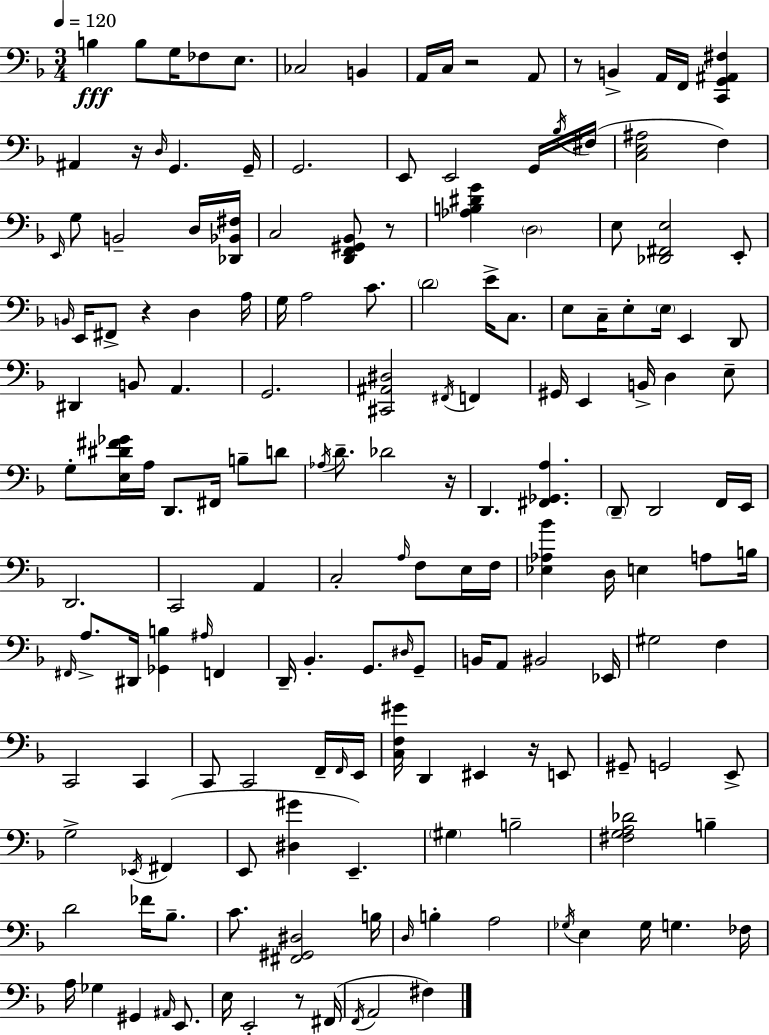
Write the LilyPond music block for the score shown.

{
  \clef bass
  \numericTimeSignature
  \time 3/4
  \key f \major
  \tempo 4 = 120
  b4\fff b8 g16 fes8 e8. | ces2 b,4 | a,16 c16 r2 a,8 | r8 b,4-> a,16 f,16 <c, g, ais, fis>4 | \break ais,4 r16 \grace { d16 } g,4. g,16-- | g,2. | e,8 e,2 g,16 \acciaccatura { bes16 } fis16( | <c e ais>2 f4) | \break \grace { e,16 } g8 b,2-- d16 <des, bes, fis>16 | c2 <d, f, gis, bes,>8 r8 | <aes b dis' g'>4 \parenthesize d2 | e8 <des, fis, e>2 e,8-. | \break \grace { b,16 } e,16 fis,8-> r4 d4 a16 | g16 a2 c'8. | \parenthesize d'2 e'16-> c8. | e8 c16-- e8-. \parenthesize e16 e,4 d,8 | \break dis,4 b,8 a,4. | g,2. | <cis, ais, dis>2 \acciaccatura { fis,16 } f,4 | gis,16 e,4 b,16-> d4 e8-- | \break g8-. <e dis' fis' ges'>16 a16 d,8. fis,16 b8-- d'8 | \acciaccatura { aes16 } d'8.-- des'2 r16 | d,4. <fis, ges, a>4. | \parenthesize d,8-- d,2 f,16 e,16 | \break d,2. | c,2 a,4 | c2-. \grace { a16 } f8 e16 f16 | <ees aes bes'>4 d16 e4 a8 b16 | \break \grace { fis,16 } a8.-> dis,16 <ges, b>4 \grace { ais16 } f,4 | d,16-- bes,4.-. g,8. \grace { dis16 } g,8-- | b,16 a,8 bis,2 ees,16 | gis2 f4 | \break c,2 c,4 | c,8 c,2 f,16-- \grace { f,16 } e,16 | <c f gis'>16 d,4 eis,4 r16 e,8 | gis,8-- g,2 e,8-> | \break g2-> \acciaccatura { ees,16 }( fis,4 | e,8 <dis gis'>4 e,4.--) | \parenthesize gis4 b2-- | <fis g a des'>2 b4-- | \break d'2 fes'16 bes8.-- | c'8. <fis, gis, dis>2 b16 | \grace { d16 } b4-. a2 | \acciaccatura { ges16 } e4 ges16 g4. fes16 | \break a16 ges4 gis,4 \grace { ais,16 } e,8. | e16 e,2-. r8 fis,16( | \acciaccatura { f,16 } a,2 fis4) | \bar "|."
}